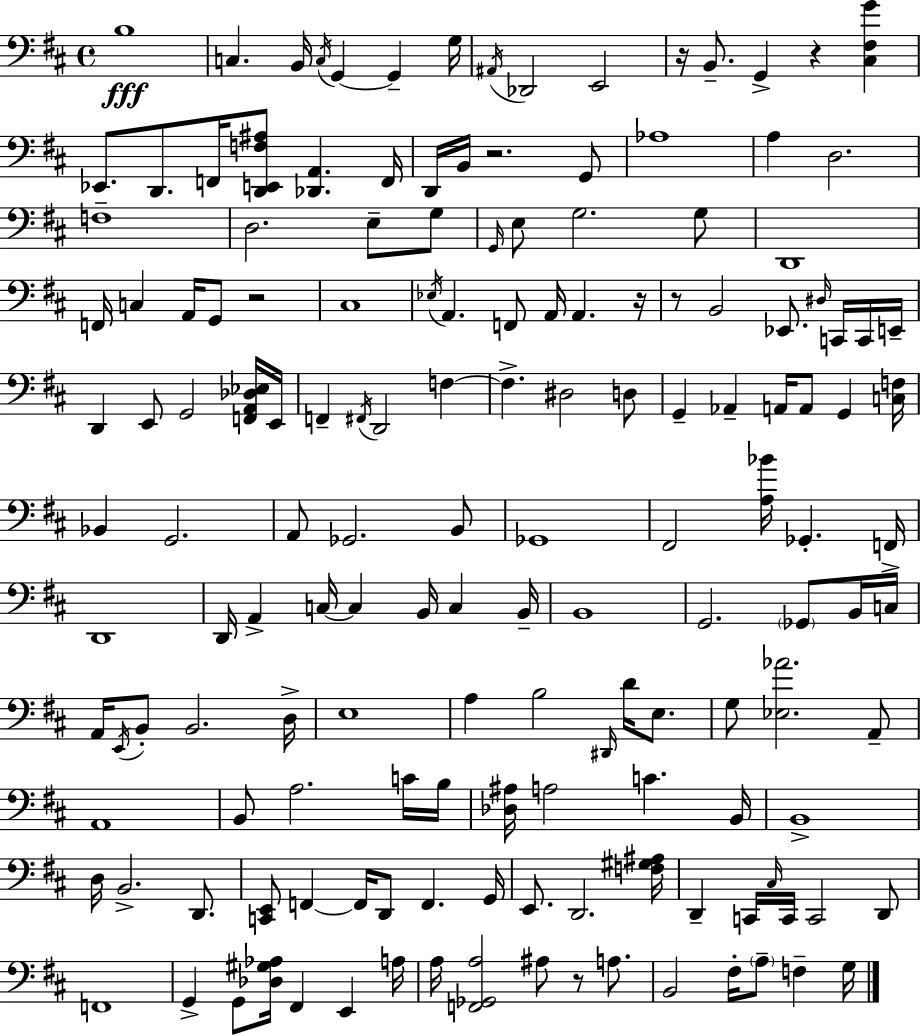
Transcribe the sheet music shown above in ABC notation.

X:1
T:
M:C
L:1/8
K:D clef=bass
!fff!B,8 | =C,3 B,,/2 {/=C,/2} G,,2- !tenuto!G,,2 G,/2 | {/^A,,/2} _D,,4 E,,4 | z/2 !tenuto!B,,3/2 !accent!G,,2 z2 [C,F,G]2 |
_E,,3/2 D,,3/2 =F,,/2 [D,,=E,,=F,^A,] [_D,,=A,,]3 =F,,/2 | D,,/2 B,,/2 z6 G,, | _A,8 | A,2 D,6 |
!tenuto!=F,8 | D,6 !tenuto!E, G, | {G,,/2} E, G,6 G, | D,,8 |
=F,,/2 =C,2 A,,/2 G,, z4 | C,8 | {/_E,/2} A,,3 =F,, A,,/2 A,,3 z/2 | z B,,4 _E,,3/2 {^D,/2} =C,,/2 =C,,/2 !tenuto!=E,,/2 |
D,,2 E,, G,,4 [=F,,A,,_D,_E,]/2 =E,,/2 | !tenuto!=F,,2 {/^F,,/2} D,,4 =F,2- | !accent!=F,3 ^D,4 =D, | !tenuto!G,,2 !tenuto!_A,,2 =A,,/2 =A,, G,,2 [=C,=F,]/2 |
_B,,2 G,,6 | A,, _G,,6 B,, | _G,,8 | F,,4 [A,_B]/2 ._G,,3 !accent!=F,,/2 |
D,,8 | D,,/2 !accent!A,,2 =C,/2- =C,2 B,,/2 =C,2 !tenuto!B,,/2 | B,,8 | G,,6 _G,, B,,/2 =C,/2 |
A,,/2 {/E,,/2} .B,, B,,6 !accent!D,/2 | E,8 | A,2 B,4 {^D,,/2} =D/2 E,3/2 | G, [_E,_A]6 !tenuto!=A,, |
A,,8 | B,, A,6 =C/2 B,/2 | [_D,^A,]/2 =A,4 =C3 B,,/2 | !accent!B,,8 |
D,/2 !accent!B,,6 D,,3/2 | [=C,,E,,] =F,,2- =F,,/2 D,, =F,,3 G,,/2 | E,,3/2 D,,6 [=F,^G,^A,]/2 | !tenuto!D,,2 =C,,/2 {^C,/2} =C,,/2 =C,,4 D,, |
=F,,8 | !accent!G,,2 G,, [_D,^G,_A,]/2 F,,2 E,,2 =A,/2 | A,/2 [=F,,_G,,A,]4 ^A, z =A,3/2 | B,,4 .F,/2 !tenuto!A, !tenuto!=F,2 G,/2 |]